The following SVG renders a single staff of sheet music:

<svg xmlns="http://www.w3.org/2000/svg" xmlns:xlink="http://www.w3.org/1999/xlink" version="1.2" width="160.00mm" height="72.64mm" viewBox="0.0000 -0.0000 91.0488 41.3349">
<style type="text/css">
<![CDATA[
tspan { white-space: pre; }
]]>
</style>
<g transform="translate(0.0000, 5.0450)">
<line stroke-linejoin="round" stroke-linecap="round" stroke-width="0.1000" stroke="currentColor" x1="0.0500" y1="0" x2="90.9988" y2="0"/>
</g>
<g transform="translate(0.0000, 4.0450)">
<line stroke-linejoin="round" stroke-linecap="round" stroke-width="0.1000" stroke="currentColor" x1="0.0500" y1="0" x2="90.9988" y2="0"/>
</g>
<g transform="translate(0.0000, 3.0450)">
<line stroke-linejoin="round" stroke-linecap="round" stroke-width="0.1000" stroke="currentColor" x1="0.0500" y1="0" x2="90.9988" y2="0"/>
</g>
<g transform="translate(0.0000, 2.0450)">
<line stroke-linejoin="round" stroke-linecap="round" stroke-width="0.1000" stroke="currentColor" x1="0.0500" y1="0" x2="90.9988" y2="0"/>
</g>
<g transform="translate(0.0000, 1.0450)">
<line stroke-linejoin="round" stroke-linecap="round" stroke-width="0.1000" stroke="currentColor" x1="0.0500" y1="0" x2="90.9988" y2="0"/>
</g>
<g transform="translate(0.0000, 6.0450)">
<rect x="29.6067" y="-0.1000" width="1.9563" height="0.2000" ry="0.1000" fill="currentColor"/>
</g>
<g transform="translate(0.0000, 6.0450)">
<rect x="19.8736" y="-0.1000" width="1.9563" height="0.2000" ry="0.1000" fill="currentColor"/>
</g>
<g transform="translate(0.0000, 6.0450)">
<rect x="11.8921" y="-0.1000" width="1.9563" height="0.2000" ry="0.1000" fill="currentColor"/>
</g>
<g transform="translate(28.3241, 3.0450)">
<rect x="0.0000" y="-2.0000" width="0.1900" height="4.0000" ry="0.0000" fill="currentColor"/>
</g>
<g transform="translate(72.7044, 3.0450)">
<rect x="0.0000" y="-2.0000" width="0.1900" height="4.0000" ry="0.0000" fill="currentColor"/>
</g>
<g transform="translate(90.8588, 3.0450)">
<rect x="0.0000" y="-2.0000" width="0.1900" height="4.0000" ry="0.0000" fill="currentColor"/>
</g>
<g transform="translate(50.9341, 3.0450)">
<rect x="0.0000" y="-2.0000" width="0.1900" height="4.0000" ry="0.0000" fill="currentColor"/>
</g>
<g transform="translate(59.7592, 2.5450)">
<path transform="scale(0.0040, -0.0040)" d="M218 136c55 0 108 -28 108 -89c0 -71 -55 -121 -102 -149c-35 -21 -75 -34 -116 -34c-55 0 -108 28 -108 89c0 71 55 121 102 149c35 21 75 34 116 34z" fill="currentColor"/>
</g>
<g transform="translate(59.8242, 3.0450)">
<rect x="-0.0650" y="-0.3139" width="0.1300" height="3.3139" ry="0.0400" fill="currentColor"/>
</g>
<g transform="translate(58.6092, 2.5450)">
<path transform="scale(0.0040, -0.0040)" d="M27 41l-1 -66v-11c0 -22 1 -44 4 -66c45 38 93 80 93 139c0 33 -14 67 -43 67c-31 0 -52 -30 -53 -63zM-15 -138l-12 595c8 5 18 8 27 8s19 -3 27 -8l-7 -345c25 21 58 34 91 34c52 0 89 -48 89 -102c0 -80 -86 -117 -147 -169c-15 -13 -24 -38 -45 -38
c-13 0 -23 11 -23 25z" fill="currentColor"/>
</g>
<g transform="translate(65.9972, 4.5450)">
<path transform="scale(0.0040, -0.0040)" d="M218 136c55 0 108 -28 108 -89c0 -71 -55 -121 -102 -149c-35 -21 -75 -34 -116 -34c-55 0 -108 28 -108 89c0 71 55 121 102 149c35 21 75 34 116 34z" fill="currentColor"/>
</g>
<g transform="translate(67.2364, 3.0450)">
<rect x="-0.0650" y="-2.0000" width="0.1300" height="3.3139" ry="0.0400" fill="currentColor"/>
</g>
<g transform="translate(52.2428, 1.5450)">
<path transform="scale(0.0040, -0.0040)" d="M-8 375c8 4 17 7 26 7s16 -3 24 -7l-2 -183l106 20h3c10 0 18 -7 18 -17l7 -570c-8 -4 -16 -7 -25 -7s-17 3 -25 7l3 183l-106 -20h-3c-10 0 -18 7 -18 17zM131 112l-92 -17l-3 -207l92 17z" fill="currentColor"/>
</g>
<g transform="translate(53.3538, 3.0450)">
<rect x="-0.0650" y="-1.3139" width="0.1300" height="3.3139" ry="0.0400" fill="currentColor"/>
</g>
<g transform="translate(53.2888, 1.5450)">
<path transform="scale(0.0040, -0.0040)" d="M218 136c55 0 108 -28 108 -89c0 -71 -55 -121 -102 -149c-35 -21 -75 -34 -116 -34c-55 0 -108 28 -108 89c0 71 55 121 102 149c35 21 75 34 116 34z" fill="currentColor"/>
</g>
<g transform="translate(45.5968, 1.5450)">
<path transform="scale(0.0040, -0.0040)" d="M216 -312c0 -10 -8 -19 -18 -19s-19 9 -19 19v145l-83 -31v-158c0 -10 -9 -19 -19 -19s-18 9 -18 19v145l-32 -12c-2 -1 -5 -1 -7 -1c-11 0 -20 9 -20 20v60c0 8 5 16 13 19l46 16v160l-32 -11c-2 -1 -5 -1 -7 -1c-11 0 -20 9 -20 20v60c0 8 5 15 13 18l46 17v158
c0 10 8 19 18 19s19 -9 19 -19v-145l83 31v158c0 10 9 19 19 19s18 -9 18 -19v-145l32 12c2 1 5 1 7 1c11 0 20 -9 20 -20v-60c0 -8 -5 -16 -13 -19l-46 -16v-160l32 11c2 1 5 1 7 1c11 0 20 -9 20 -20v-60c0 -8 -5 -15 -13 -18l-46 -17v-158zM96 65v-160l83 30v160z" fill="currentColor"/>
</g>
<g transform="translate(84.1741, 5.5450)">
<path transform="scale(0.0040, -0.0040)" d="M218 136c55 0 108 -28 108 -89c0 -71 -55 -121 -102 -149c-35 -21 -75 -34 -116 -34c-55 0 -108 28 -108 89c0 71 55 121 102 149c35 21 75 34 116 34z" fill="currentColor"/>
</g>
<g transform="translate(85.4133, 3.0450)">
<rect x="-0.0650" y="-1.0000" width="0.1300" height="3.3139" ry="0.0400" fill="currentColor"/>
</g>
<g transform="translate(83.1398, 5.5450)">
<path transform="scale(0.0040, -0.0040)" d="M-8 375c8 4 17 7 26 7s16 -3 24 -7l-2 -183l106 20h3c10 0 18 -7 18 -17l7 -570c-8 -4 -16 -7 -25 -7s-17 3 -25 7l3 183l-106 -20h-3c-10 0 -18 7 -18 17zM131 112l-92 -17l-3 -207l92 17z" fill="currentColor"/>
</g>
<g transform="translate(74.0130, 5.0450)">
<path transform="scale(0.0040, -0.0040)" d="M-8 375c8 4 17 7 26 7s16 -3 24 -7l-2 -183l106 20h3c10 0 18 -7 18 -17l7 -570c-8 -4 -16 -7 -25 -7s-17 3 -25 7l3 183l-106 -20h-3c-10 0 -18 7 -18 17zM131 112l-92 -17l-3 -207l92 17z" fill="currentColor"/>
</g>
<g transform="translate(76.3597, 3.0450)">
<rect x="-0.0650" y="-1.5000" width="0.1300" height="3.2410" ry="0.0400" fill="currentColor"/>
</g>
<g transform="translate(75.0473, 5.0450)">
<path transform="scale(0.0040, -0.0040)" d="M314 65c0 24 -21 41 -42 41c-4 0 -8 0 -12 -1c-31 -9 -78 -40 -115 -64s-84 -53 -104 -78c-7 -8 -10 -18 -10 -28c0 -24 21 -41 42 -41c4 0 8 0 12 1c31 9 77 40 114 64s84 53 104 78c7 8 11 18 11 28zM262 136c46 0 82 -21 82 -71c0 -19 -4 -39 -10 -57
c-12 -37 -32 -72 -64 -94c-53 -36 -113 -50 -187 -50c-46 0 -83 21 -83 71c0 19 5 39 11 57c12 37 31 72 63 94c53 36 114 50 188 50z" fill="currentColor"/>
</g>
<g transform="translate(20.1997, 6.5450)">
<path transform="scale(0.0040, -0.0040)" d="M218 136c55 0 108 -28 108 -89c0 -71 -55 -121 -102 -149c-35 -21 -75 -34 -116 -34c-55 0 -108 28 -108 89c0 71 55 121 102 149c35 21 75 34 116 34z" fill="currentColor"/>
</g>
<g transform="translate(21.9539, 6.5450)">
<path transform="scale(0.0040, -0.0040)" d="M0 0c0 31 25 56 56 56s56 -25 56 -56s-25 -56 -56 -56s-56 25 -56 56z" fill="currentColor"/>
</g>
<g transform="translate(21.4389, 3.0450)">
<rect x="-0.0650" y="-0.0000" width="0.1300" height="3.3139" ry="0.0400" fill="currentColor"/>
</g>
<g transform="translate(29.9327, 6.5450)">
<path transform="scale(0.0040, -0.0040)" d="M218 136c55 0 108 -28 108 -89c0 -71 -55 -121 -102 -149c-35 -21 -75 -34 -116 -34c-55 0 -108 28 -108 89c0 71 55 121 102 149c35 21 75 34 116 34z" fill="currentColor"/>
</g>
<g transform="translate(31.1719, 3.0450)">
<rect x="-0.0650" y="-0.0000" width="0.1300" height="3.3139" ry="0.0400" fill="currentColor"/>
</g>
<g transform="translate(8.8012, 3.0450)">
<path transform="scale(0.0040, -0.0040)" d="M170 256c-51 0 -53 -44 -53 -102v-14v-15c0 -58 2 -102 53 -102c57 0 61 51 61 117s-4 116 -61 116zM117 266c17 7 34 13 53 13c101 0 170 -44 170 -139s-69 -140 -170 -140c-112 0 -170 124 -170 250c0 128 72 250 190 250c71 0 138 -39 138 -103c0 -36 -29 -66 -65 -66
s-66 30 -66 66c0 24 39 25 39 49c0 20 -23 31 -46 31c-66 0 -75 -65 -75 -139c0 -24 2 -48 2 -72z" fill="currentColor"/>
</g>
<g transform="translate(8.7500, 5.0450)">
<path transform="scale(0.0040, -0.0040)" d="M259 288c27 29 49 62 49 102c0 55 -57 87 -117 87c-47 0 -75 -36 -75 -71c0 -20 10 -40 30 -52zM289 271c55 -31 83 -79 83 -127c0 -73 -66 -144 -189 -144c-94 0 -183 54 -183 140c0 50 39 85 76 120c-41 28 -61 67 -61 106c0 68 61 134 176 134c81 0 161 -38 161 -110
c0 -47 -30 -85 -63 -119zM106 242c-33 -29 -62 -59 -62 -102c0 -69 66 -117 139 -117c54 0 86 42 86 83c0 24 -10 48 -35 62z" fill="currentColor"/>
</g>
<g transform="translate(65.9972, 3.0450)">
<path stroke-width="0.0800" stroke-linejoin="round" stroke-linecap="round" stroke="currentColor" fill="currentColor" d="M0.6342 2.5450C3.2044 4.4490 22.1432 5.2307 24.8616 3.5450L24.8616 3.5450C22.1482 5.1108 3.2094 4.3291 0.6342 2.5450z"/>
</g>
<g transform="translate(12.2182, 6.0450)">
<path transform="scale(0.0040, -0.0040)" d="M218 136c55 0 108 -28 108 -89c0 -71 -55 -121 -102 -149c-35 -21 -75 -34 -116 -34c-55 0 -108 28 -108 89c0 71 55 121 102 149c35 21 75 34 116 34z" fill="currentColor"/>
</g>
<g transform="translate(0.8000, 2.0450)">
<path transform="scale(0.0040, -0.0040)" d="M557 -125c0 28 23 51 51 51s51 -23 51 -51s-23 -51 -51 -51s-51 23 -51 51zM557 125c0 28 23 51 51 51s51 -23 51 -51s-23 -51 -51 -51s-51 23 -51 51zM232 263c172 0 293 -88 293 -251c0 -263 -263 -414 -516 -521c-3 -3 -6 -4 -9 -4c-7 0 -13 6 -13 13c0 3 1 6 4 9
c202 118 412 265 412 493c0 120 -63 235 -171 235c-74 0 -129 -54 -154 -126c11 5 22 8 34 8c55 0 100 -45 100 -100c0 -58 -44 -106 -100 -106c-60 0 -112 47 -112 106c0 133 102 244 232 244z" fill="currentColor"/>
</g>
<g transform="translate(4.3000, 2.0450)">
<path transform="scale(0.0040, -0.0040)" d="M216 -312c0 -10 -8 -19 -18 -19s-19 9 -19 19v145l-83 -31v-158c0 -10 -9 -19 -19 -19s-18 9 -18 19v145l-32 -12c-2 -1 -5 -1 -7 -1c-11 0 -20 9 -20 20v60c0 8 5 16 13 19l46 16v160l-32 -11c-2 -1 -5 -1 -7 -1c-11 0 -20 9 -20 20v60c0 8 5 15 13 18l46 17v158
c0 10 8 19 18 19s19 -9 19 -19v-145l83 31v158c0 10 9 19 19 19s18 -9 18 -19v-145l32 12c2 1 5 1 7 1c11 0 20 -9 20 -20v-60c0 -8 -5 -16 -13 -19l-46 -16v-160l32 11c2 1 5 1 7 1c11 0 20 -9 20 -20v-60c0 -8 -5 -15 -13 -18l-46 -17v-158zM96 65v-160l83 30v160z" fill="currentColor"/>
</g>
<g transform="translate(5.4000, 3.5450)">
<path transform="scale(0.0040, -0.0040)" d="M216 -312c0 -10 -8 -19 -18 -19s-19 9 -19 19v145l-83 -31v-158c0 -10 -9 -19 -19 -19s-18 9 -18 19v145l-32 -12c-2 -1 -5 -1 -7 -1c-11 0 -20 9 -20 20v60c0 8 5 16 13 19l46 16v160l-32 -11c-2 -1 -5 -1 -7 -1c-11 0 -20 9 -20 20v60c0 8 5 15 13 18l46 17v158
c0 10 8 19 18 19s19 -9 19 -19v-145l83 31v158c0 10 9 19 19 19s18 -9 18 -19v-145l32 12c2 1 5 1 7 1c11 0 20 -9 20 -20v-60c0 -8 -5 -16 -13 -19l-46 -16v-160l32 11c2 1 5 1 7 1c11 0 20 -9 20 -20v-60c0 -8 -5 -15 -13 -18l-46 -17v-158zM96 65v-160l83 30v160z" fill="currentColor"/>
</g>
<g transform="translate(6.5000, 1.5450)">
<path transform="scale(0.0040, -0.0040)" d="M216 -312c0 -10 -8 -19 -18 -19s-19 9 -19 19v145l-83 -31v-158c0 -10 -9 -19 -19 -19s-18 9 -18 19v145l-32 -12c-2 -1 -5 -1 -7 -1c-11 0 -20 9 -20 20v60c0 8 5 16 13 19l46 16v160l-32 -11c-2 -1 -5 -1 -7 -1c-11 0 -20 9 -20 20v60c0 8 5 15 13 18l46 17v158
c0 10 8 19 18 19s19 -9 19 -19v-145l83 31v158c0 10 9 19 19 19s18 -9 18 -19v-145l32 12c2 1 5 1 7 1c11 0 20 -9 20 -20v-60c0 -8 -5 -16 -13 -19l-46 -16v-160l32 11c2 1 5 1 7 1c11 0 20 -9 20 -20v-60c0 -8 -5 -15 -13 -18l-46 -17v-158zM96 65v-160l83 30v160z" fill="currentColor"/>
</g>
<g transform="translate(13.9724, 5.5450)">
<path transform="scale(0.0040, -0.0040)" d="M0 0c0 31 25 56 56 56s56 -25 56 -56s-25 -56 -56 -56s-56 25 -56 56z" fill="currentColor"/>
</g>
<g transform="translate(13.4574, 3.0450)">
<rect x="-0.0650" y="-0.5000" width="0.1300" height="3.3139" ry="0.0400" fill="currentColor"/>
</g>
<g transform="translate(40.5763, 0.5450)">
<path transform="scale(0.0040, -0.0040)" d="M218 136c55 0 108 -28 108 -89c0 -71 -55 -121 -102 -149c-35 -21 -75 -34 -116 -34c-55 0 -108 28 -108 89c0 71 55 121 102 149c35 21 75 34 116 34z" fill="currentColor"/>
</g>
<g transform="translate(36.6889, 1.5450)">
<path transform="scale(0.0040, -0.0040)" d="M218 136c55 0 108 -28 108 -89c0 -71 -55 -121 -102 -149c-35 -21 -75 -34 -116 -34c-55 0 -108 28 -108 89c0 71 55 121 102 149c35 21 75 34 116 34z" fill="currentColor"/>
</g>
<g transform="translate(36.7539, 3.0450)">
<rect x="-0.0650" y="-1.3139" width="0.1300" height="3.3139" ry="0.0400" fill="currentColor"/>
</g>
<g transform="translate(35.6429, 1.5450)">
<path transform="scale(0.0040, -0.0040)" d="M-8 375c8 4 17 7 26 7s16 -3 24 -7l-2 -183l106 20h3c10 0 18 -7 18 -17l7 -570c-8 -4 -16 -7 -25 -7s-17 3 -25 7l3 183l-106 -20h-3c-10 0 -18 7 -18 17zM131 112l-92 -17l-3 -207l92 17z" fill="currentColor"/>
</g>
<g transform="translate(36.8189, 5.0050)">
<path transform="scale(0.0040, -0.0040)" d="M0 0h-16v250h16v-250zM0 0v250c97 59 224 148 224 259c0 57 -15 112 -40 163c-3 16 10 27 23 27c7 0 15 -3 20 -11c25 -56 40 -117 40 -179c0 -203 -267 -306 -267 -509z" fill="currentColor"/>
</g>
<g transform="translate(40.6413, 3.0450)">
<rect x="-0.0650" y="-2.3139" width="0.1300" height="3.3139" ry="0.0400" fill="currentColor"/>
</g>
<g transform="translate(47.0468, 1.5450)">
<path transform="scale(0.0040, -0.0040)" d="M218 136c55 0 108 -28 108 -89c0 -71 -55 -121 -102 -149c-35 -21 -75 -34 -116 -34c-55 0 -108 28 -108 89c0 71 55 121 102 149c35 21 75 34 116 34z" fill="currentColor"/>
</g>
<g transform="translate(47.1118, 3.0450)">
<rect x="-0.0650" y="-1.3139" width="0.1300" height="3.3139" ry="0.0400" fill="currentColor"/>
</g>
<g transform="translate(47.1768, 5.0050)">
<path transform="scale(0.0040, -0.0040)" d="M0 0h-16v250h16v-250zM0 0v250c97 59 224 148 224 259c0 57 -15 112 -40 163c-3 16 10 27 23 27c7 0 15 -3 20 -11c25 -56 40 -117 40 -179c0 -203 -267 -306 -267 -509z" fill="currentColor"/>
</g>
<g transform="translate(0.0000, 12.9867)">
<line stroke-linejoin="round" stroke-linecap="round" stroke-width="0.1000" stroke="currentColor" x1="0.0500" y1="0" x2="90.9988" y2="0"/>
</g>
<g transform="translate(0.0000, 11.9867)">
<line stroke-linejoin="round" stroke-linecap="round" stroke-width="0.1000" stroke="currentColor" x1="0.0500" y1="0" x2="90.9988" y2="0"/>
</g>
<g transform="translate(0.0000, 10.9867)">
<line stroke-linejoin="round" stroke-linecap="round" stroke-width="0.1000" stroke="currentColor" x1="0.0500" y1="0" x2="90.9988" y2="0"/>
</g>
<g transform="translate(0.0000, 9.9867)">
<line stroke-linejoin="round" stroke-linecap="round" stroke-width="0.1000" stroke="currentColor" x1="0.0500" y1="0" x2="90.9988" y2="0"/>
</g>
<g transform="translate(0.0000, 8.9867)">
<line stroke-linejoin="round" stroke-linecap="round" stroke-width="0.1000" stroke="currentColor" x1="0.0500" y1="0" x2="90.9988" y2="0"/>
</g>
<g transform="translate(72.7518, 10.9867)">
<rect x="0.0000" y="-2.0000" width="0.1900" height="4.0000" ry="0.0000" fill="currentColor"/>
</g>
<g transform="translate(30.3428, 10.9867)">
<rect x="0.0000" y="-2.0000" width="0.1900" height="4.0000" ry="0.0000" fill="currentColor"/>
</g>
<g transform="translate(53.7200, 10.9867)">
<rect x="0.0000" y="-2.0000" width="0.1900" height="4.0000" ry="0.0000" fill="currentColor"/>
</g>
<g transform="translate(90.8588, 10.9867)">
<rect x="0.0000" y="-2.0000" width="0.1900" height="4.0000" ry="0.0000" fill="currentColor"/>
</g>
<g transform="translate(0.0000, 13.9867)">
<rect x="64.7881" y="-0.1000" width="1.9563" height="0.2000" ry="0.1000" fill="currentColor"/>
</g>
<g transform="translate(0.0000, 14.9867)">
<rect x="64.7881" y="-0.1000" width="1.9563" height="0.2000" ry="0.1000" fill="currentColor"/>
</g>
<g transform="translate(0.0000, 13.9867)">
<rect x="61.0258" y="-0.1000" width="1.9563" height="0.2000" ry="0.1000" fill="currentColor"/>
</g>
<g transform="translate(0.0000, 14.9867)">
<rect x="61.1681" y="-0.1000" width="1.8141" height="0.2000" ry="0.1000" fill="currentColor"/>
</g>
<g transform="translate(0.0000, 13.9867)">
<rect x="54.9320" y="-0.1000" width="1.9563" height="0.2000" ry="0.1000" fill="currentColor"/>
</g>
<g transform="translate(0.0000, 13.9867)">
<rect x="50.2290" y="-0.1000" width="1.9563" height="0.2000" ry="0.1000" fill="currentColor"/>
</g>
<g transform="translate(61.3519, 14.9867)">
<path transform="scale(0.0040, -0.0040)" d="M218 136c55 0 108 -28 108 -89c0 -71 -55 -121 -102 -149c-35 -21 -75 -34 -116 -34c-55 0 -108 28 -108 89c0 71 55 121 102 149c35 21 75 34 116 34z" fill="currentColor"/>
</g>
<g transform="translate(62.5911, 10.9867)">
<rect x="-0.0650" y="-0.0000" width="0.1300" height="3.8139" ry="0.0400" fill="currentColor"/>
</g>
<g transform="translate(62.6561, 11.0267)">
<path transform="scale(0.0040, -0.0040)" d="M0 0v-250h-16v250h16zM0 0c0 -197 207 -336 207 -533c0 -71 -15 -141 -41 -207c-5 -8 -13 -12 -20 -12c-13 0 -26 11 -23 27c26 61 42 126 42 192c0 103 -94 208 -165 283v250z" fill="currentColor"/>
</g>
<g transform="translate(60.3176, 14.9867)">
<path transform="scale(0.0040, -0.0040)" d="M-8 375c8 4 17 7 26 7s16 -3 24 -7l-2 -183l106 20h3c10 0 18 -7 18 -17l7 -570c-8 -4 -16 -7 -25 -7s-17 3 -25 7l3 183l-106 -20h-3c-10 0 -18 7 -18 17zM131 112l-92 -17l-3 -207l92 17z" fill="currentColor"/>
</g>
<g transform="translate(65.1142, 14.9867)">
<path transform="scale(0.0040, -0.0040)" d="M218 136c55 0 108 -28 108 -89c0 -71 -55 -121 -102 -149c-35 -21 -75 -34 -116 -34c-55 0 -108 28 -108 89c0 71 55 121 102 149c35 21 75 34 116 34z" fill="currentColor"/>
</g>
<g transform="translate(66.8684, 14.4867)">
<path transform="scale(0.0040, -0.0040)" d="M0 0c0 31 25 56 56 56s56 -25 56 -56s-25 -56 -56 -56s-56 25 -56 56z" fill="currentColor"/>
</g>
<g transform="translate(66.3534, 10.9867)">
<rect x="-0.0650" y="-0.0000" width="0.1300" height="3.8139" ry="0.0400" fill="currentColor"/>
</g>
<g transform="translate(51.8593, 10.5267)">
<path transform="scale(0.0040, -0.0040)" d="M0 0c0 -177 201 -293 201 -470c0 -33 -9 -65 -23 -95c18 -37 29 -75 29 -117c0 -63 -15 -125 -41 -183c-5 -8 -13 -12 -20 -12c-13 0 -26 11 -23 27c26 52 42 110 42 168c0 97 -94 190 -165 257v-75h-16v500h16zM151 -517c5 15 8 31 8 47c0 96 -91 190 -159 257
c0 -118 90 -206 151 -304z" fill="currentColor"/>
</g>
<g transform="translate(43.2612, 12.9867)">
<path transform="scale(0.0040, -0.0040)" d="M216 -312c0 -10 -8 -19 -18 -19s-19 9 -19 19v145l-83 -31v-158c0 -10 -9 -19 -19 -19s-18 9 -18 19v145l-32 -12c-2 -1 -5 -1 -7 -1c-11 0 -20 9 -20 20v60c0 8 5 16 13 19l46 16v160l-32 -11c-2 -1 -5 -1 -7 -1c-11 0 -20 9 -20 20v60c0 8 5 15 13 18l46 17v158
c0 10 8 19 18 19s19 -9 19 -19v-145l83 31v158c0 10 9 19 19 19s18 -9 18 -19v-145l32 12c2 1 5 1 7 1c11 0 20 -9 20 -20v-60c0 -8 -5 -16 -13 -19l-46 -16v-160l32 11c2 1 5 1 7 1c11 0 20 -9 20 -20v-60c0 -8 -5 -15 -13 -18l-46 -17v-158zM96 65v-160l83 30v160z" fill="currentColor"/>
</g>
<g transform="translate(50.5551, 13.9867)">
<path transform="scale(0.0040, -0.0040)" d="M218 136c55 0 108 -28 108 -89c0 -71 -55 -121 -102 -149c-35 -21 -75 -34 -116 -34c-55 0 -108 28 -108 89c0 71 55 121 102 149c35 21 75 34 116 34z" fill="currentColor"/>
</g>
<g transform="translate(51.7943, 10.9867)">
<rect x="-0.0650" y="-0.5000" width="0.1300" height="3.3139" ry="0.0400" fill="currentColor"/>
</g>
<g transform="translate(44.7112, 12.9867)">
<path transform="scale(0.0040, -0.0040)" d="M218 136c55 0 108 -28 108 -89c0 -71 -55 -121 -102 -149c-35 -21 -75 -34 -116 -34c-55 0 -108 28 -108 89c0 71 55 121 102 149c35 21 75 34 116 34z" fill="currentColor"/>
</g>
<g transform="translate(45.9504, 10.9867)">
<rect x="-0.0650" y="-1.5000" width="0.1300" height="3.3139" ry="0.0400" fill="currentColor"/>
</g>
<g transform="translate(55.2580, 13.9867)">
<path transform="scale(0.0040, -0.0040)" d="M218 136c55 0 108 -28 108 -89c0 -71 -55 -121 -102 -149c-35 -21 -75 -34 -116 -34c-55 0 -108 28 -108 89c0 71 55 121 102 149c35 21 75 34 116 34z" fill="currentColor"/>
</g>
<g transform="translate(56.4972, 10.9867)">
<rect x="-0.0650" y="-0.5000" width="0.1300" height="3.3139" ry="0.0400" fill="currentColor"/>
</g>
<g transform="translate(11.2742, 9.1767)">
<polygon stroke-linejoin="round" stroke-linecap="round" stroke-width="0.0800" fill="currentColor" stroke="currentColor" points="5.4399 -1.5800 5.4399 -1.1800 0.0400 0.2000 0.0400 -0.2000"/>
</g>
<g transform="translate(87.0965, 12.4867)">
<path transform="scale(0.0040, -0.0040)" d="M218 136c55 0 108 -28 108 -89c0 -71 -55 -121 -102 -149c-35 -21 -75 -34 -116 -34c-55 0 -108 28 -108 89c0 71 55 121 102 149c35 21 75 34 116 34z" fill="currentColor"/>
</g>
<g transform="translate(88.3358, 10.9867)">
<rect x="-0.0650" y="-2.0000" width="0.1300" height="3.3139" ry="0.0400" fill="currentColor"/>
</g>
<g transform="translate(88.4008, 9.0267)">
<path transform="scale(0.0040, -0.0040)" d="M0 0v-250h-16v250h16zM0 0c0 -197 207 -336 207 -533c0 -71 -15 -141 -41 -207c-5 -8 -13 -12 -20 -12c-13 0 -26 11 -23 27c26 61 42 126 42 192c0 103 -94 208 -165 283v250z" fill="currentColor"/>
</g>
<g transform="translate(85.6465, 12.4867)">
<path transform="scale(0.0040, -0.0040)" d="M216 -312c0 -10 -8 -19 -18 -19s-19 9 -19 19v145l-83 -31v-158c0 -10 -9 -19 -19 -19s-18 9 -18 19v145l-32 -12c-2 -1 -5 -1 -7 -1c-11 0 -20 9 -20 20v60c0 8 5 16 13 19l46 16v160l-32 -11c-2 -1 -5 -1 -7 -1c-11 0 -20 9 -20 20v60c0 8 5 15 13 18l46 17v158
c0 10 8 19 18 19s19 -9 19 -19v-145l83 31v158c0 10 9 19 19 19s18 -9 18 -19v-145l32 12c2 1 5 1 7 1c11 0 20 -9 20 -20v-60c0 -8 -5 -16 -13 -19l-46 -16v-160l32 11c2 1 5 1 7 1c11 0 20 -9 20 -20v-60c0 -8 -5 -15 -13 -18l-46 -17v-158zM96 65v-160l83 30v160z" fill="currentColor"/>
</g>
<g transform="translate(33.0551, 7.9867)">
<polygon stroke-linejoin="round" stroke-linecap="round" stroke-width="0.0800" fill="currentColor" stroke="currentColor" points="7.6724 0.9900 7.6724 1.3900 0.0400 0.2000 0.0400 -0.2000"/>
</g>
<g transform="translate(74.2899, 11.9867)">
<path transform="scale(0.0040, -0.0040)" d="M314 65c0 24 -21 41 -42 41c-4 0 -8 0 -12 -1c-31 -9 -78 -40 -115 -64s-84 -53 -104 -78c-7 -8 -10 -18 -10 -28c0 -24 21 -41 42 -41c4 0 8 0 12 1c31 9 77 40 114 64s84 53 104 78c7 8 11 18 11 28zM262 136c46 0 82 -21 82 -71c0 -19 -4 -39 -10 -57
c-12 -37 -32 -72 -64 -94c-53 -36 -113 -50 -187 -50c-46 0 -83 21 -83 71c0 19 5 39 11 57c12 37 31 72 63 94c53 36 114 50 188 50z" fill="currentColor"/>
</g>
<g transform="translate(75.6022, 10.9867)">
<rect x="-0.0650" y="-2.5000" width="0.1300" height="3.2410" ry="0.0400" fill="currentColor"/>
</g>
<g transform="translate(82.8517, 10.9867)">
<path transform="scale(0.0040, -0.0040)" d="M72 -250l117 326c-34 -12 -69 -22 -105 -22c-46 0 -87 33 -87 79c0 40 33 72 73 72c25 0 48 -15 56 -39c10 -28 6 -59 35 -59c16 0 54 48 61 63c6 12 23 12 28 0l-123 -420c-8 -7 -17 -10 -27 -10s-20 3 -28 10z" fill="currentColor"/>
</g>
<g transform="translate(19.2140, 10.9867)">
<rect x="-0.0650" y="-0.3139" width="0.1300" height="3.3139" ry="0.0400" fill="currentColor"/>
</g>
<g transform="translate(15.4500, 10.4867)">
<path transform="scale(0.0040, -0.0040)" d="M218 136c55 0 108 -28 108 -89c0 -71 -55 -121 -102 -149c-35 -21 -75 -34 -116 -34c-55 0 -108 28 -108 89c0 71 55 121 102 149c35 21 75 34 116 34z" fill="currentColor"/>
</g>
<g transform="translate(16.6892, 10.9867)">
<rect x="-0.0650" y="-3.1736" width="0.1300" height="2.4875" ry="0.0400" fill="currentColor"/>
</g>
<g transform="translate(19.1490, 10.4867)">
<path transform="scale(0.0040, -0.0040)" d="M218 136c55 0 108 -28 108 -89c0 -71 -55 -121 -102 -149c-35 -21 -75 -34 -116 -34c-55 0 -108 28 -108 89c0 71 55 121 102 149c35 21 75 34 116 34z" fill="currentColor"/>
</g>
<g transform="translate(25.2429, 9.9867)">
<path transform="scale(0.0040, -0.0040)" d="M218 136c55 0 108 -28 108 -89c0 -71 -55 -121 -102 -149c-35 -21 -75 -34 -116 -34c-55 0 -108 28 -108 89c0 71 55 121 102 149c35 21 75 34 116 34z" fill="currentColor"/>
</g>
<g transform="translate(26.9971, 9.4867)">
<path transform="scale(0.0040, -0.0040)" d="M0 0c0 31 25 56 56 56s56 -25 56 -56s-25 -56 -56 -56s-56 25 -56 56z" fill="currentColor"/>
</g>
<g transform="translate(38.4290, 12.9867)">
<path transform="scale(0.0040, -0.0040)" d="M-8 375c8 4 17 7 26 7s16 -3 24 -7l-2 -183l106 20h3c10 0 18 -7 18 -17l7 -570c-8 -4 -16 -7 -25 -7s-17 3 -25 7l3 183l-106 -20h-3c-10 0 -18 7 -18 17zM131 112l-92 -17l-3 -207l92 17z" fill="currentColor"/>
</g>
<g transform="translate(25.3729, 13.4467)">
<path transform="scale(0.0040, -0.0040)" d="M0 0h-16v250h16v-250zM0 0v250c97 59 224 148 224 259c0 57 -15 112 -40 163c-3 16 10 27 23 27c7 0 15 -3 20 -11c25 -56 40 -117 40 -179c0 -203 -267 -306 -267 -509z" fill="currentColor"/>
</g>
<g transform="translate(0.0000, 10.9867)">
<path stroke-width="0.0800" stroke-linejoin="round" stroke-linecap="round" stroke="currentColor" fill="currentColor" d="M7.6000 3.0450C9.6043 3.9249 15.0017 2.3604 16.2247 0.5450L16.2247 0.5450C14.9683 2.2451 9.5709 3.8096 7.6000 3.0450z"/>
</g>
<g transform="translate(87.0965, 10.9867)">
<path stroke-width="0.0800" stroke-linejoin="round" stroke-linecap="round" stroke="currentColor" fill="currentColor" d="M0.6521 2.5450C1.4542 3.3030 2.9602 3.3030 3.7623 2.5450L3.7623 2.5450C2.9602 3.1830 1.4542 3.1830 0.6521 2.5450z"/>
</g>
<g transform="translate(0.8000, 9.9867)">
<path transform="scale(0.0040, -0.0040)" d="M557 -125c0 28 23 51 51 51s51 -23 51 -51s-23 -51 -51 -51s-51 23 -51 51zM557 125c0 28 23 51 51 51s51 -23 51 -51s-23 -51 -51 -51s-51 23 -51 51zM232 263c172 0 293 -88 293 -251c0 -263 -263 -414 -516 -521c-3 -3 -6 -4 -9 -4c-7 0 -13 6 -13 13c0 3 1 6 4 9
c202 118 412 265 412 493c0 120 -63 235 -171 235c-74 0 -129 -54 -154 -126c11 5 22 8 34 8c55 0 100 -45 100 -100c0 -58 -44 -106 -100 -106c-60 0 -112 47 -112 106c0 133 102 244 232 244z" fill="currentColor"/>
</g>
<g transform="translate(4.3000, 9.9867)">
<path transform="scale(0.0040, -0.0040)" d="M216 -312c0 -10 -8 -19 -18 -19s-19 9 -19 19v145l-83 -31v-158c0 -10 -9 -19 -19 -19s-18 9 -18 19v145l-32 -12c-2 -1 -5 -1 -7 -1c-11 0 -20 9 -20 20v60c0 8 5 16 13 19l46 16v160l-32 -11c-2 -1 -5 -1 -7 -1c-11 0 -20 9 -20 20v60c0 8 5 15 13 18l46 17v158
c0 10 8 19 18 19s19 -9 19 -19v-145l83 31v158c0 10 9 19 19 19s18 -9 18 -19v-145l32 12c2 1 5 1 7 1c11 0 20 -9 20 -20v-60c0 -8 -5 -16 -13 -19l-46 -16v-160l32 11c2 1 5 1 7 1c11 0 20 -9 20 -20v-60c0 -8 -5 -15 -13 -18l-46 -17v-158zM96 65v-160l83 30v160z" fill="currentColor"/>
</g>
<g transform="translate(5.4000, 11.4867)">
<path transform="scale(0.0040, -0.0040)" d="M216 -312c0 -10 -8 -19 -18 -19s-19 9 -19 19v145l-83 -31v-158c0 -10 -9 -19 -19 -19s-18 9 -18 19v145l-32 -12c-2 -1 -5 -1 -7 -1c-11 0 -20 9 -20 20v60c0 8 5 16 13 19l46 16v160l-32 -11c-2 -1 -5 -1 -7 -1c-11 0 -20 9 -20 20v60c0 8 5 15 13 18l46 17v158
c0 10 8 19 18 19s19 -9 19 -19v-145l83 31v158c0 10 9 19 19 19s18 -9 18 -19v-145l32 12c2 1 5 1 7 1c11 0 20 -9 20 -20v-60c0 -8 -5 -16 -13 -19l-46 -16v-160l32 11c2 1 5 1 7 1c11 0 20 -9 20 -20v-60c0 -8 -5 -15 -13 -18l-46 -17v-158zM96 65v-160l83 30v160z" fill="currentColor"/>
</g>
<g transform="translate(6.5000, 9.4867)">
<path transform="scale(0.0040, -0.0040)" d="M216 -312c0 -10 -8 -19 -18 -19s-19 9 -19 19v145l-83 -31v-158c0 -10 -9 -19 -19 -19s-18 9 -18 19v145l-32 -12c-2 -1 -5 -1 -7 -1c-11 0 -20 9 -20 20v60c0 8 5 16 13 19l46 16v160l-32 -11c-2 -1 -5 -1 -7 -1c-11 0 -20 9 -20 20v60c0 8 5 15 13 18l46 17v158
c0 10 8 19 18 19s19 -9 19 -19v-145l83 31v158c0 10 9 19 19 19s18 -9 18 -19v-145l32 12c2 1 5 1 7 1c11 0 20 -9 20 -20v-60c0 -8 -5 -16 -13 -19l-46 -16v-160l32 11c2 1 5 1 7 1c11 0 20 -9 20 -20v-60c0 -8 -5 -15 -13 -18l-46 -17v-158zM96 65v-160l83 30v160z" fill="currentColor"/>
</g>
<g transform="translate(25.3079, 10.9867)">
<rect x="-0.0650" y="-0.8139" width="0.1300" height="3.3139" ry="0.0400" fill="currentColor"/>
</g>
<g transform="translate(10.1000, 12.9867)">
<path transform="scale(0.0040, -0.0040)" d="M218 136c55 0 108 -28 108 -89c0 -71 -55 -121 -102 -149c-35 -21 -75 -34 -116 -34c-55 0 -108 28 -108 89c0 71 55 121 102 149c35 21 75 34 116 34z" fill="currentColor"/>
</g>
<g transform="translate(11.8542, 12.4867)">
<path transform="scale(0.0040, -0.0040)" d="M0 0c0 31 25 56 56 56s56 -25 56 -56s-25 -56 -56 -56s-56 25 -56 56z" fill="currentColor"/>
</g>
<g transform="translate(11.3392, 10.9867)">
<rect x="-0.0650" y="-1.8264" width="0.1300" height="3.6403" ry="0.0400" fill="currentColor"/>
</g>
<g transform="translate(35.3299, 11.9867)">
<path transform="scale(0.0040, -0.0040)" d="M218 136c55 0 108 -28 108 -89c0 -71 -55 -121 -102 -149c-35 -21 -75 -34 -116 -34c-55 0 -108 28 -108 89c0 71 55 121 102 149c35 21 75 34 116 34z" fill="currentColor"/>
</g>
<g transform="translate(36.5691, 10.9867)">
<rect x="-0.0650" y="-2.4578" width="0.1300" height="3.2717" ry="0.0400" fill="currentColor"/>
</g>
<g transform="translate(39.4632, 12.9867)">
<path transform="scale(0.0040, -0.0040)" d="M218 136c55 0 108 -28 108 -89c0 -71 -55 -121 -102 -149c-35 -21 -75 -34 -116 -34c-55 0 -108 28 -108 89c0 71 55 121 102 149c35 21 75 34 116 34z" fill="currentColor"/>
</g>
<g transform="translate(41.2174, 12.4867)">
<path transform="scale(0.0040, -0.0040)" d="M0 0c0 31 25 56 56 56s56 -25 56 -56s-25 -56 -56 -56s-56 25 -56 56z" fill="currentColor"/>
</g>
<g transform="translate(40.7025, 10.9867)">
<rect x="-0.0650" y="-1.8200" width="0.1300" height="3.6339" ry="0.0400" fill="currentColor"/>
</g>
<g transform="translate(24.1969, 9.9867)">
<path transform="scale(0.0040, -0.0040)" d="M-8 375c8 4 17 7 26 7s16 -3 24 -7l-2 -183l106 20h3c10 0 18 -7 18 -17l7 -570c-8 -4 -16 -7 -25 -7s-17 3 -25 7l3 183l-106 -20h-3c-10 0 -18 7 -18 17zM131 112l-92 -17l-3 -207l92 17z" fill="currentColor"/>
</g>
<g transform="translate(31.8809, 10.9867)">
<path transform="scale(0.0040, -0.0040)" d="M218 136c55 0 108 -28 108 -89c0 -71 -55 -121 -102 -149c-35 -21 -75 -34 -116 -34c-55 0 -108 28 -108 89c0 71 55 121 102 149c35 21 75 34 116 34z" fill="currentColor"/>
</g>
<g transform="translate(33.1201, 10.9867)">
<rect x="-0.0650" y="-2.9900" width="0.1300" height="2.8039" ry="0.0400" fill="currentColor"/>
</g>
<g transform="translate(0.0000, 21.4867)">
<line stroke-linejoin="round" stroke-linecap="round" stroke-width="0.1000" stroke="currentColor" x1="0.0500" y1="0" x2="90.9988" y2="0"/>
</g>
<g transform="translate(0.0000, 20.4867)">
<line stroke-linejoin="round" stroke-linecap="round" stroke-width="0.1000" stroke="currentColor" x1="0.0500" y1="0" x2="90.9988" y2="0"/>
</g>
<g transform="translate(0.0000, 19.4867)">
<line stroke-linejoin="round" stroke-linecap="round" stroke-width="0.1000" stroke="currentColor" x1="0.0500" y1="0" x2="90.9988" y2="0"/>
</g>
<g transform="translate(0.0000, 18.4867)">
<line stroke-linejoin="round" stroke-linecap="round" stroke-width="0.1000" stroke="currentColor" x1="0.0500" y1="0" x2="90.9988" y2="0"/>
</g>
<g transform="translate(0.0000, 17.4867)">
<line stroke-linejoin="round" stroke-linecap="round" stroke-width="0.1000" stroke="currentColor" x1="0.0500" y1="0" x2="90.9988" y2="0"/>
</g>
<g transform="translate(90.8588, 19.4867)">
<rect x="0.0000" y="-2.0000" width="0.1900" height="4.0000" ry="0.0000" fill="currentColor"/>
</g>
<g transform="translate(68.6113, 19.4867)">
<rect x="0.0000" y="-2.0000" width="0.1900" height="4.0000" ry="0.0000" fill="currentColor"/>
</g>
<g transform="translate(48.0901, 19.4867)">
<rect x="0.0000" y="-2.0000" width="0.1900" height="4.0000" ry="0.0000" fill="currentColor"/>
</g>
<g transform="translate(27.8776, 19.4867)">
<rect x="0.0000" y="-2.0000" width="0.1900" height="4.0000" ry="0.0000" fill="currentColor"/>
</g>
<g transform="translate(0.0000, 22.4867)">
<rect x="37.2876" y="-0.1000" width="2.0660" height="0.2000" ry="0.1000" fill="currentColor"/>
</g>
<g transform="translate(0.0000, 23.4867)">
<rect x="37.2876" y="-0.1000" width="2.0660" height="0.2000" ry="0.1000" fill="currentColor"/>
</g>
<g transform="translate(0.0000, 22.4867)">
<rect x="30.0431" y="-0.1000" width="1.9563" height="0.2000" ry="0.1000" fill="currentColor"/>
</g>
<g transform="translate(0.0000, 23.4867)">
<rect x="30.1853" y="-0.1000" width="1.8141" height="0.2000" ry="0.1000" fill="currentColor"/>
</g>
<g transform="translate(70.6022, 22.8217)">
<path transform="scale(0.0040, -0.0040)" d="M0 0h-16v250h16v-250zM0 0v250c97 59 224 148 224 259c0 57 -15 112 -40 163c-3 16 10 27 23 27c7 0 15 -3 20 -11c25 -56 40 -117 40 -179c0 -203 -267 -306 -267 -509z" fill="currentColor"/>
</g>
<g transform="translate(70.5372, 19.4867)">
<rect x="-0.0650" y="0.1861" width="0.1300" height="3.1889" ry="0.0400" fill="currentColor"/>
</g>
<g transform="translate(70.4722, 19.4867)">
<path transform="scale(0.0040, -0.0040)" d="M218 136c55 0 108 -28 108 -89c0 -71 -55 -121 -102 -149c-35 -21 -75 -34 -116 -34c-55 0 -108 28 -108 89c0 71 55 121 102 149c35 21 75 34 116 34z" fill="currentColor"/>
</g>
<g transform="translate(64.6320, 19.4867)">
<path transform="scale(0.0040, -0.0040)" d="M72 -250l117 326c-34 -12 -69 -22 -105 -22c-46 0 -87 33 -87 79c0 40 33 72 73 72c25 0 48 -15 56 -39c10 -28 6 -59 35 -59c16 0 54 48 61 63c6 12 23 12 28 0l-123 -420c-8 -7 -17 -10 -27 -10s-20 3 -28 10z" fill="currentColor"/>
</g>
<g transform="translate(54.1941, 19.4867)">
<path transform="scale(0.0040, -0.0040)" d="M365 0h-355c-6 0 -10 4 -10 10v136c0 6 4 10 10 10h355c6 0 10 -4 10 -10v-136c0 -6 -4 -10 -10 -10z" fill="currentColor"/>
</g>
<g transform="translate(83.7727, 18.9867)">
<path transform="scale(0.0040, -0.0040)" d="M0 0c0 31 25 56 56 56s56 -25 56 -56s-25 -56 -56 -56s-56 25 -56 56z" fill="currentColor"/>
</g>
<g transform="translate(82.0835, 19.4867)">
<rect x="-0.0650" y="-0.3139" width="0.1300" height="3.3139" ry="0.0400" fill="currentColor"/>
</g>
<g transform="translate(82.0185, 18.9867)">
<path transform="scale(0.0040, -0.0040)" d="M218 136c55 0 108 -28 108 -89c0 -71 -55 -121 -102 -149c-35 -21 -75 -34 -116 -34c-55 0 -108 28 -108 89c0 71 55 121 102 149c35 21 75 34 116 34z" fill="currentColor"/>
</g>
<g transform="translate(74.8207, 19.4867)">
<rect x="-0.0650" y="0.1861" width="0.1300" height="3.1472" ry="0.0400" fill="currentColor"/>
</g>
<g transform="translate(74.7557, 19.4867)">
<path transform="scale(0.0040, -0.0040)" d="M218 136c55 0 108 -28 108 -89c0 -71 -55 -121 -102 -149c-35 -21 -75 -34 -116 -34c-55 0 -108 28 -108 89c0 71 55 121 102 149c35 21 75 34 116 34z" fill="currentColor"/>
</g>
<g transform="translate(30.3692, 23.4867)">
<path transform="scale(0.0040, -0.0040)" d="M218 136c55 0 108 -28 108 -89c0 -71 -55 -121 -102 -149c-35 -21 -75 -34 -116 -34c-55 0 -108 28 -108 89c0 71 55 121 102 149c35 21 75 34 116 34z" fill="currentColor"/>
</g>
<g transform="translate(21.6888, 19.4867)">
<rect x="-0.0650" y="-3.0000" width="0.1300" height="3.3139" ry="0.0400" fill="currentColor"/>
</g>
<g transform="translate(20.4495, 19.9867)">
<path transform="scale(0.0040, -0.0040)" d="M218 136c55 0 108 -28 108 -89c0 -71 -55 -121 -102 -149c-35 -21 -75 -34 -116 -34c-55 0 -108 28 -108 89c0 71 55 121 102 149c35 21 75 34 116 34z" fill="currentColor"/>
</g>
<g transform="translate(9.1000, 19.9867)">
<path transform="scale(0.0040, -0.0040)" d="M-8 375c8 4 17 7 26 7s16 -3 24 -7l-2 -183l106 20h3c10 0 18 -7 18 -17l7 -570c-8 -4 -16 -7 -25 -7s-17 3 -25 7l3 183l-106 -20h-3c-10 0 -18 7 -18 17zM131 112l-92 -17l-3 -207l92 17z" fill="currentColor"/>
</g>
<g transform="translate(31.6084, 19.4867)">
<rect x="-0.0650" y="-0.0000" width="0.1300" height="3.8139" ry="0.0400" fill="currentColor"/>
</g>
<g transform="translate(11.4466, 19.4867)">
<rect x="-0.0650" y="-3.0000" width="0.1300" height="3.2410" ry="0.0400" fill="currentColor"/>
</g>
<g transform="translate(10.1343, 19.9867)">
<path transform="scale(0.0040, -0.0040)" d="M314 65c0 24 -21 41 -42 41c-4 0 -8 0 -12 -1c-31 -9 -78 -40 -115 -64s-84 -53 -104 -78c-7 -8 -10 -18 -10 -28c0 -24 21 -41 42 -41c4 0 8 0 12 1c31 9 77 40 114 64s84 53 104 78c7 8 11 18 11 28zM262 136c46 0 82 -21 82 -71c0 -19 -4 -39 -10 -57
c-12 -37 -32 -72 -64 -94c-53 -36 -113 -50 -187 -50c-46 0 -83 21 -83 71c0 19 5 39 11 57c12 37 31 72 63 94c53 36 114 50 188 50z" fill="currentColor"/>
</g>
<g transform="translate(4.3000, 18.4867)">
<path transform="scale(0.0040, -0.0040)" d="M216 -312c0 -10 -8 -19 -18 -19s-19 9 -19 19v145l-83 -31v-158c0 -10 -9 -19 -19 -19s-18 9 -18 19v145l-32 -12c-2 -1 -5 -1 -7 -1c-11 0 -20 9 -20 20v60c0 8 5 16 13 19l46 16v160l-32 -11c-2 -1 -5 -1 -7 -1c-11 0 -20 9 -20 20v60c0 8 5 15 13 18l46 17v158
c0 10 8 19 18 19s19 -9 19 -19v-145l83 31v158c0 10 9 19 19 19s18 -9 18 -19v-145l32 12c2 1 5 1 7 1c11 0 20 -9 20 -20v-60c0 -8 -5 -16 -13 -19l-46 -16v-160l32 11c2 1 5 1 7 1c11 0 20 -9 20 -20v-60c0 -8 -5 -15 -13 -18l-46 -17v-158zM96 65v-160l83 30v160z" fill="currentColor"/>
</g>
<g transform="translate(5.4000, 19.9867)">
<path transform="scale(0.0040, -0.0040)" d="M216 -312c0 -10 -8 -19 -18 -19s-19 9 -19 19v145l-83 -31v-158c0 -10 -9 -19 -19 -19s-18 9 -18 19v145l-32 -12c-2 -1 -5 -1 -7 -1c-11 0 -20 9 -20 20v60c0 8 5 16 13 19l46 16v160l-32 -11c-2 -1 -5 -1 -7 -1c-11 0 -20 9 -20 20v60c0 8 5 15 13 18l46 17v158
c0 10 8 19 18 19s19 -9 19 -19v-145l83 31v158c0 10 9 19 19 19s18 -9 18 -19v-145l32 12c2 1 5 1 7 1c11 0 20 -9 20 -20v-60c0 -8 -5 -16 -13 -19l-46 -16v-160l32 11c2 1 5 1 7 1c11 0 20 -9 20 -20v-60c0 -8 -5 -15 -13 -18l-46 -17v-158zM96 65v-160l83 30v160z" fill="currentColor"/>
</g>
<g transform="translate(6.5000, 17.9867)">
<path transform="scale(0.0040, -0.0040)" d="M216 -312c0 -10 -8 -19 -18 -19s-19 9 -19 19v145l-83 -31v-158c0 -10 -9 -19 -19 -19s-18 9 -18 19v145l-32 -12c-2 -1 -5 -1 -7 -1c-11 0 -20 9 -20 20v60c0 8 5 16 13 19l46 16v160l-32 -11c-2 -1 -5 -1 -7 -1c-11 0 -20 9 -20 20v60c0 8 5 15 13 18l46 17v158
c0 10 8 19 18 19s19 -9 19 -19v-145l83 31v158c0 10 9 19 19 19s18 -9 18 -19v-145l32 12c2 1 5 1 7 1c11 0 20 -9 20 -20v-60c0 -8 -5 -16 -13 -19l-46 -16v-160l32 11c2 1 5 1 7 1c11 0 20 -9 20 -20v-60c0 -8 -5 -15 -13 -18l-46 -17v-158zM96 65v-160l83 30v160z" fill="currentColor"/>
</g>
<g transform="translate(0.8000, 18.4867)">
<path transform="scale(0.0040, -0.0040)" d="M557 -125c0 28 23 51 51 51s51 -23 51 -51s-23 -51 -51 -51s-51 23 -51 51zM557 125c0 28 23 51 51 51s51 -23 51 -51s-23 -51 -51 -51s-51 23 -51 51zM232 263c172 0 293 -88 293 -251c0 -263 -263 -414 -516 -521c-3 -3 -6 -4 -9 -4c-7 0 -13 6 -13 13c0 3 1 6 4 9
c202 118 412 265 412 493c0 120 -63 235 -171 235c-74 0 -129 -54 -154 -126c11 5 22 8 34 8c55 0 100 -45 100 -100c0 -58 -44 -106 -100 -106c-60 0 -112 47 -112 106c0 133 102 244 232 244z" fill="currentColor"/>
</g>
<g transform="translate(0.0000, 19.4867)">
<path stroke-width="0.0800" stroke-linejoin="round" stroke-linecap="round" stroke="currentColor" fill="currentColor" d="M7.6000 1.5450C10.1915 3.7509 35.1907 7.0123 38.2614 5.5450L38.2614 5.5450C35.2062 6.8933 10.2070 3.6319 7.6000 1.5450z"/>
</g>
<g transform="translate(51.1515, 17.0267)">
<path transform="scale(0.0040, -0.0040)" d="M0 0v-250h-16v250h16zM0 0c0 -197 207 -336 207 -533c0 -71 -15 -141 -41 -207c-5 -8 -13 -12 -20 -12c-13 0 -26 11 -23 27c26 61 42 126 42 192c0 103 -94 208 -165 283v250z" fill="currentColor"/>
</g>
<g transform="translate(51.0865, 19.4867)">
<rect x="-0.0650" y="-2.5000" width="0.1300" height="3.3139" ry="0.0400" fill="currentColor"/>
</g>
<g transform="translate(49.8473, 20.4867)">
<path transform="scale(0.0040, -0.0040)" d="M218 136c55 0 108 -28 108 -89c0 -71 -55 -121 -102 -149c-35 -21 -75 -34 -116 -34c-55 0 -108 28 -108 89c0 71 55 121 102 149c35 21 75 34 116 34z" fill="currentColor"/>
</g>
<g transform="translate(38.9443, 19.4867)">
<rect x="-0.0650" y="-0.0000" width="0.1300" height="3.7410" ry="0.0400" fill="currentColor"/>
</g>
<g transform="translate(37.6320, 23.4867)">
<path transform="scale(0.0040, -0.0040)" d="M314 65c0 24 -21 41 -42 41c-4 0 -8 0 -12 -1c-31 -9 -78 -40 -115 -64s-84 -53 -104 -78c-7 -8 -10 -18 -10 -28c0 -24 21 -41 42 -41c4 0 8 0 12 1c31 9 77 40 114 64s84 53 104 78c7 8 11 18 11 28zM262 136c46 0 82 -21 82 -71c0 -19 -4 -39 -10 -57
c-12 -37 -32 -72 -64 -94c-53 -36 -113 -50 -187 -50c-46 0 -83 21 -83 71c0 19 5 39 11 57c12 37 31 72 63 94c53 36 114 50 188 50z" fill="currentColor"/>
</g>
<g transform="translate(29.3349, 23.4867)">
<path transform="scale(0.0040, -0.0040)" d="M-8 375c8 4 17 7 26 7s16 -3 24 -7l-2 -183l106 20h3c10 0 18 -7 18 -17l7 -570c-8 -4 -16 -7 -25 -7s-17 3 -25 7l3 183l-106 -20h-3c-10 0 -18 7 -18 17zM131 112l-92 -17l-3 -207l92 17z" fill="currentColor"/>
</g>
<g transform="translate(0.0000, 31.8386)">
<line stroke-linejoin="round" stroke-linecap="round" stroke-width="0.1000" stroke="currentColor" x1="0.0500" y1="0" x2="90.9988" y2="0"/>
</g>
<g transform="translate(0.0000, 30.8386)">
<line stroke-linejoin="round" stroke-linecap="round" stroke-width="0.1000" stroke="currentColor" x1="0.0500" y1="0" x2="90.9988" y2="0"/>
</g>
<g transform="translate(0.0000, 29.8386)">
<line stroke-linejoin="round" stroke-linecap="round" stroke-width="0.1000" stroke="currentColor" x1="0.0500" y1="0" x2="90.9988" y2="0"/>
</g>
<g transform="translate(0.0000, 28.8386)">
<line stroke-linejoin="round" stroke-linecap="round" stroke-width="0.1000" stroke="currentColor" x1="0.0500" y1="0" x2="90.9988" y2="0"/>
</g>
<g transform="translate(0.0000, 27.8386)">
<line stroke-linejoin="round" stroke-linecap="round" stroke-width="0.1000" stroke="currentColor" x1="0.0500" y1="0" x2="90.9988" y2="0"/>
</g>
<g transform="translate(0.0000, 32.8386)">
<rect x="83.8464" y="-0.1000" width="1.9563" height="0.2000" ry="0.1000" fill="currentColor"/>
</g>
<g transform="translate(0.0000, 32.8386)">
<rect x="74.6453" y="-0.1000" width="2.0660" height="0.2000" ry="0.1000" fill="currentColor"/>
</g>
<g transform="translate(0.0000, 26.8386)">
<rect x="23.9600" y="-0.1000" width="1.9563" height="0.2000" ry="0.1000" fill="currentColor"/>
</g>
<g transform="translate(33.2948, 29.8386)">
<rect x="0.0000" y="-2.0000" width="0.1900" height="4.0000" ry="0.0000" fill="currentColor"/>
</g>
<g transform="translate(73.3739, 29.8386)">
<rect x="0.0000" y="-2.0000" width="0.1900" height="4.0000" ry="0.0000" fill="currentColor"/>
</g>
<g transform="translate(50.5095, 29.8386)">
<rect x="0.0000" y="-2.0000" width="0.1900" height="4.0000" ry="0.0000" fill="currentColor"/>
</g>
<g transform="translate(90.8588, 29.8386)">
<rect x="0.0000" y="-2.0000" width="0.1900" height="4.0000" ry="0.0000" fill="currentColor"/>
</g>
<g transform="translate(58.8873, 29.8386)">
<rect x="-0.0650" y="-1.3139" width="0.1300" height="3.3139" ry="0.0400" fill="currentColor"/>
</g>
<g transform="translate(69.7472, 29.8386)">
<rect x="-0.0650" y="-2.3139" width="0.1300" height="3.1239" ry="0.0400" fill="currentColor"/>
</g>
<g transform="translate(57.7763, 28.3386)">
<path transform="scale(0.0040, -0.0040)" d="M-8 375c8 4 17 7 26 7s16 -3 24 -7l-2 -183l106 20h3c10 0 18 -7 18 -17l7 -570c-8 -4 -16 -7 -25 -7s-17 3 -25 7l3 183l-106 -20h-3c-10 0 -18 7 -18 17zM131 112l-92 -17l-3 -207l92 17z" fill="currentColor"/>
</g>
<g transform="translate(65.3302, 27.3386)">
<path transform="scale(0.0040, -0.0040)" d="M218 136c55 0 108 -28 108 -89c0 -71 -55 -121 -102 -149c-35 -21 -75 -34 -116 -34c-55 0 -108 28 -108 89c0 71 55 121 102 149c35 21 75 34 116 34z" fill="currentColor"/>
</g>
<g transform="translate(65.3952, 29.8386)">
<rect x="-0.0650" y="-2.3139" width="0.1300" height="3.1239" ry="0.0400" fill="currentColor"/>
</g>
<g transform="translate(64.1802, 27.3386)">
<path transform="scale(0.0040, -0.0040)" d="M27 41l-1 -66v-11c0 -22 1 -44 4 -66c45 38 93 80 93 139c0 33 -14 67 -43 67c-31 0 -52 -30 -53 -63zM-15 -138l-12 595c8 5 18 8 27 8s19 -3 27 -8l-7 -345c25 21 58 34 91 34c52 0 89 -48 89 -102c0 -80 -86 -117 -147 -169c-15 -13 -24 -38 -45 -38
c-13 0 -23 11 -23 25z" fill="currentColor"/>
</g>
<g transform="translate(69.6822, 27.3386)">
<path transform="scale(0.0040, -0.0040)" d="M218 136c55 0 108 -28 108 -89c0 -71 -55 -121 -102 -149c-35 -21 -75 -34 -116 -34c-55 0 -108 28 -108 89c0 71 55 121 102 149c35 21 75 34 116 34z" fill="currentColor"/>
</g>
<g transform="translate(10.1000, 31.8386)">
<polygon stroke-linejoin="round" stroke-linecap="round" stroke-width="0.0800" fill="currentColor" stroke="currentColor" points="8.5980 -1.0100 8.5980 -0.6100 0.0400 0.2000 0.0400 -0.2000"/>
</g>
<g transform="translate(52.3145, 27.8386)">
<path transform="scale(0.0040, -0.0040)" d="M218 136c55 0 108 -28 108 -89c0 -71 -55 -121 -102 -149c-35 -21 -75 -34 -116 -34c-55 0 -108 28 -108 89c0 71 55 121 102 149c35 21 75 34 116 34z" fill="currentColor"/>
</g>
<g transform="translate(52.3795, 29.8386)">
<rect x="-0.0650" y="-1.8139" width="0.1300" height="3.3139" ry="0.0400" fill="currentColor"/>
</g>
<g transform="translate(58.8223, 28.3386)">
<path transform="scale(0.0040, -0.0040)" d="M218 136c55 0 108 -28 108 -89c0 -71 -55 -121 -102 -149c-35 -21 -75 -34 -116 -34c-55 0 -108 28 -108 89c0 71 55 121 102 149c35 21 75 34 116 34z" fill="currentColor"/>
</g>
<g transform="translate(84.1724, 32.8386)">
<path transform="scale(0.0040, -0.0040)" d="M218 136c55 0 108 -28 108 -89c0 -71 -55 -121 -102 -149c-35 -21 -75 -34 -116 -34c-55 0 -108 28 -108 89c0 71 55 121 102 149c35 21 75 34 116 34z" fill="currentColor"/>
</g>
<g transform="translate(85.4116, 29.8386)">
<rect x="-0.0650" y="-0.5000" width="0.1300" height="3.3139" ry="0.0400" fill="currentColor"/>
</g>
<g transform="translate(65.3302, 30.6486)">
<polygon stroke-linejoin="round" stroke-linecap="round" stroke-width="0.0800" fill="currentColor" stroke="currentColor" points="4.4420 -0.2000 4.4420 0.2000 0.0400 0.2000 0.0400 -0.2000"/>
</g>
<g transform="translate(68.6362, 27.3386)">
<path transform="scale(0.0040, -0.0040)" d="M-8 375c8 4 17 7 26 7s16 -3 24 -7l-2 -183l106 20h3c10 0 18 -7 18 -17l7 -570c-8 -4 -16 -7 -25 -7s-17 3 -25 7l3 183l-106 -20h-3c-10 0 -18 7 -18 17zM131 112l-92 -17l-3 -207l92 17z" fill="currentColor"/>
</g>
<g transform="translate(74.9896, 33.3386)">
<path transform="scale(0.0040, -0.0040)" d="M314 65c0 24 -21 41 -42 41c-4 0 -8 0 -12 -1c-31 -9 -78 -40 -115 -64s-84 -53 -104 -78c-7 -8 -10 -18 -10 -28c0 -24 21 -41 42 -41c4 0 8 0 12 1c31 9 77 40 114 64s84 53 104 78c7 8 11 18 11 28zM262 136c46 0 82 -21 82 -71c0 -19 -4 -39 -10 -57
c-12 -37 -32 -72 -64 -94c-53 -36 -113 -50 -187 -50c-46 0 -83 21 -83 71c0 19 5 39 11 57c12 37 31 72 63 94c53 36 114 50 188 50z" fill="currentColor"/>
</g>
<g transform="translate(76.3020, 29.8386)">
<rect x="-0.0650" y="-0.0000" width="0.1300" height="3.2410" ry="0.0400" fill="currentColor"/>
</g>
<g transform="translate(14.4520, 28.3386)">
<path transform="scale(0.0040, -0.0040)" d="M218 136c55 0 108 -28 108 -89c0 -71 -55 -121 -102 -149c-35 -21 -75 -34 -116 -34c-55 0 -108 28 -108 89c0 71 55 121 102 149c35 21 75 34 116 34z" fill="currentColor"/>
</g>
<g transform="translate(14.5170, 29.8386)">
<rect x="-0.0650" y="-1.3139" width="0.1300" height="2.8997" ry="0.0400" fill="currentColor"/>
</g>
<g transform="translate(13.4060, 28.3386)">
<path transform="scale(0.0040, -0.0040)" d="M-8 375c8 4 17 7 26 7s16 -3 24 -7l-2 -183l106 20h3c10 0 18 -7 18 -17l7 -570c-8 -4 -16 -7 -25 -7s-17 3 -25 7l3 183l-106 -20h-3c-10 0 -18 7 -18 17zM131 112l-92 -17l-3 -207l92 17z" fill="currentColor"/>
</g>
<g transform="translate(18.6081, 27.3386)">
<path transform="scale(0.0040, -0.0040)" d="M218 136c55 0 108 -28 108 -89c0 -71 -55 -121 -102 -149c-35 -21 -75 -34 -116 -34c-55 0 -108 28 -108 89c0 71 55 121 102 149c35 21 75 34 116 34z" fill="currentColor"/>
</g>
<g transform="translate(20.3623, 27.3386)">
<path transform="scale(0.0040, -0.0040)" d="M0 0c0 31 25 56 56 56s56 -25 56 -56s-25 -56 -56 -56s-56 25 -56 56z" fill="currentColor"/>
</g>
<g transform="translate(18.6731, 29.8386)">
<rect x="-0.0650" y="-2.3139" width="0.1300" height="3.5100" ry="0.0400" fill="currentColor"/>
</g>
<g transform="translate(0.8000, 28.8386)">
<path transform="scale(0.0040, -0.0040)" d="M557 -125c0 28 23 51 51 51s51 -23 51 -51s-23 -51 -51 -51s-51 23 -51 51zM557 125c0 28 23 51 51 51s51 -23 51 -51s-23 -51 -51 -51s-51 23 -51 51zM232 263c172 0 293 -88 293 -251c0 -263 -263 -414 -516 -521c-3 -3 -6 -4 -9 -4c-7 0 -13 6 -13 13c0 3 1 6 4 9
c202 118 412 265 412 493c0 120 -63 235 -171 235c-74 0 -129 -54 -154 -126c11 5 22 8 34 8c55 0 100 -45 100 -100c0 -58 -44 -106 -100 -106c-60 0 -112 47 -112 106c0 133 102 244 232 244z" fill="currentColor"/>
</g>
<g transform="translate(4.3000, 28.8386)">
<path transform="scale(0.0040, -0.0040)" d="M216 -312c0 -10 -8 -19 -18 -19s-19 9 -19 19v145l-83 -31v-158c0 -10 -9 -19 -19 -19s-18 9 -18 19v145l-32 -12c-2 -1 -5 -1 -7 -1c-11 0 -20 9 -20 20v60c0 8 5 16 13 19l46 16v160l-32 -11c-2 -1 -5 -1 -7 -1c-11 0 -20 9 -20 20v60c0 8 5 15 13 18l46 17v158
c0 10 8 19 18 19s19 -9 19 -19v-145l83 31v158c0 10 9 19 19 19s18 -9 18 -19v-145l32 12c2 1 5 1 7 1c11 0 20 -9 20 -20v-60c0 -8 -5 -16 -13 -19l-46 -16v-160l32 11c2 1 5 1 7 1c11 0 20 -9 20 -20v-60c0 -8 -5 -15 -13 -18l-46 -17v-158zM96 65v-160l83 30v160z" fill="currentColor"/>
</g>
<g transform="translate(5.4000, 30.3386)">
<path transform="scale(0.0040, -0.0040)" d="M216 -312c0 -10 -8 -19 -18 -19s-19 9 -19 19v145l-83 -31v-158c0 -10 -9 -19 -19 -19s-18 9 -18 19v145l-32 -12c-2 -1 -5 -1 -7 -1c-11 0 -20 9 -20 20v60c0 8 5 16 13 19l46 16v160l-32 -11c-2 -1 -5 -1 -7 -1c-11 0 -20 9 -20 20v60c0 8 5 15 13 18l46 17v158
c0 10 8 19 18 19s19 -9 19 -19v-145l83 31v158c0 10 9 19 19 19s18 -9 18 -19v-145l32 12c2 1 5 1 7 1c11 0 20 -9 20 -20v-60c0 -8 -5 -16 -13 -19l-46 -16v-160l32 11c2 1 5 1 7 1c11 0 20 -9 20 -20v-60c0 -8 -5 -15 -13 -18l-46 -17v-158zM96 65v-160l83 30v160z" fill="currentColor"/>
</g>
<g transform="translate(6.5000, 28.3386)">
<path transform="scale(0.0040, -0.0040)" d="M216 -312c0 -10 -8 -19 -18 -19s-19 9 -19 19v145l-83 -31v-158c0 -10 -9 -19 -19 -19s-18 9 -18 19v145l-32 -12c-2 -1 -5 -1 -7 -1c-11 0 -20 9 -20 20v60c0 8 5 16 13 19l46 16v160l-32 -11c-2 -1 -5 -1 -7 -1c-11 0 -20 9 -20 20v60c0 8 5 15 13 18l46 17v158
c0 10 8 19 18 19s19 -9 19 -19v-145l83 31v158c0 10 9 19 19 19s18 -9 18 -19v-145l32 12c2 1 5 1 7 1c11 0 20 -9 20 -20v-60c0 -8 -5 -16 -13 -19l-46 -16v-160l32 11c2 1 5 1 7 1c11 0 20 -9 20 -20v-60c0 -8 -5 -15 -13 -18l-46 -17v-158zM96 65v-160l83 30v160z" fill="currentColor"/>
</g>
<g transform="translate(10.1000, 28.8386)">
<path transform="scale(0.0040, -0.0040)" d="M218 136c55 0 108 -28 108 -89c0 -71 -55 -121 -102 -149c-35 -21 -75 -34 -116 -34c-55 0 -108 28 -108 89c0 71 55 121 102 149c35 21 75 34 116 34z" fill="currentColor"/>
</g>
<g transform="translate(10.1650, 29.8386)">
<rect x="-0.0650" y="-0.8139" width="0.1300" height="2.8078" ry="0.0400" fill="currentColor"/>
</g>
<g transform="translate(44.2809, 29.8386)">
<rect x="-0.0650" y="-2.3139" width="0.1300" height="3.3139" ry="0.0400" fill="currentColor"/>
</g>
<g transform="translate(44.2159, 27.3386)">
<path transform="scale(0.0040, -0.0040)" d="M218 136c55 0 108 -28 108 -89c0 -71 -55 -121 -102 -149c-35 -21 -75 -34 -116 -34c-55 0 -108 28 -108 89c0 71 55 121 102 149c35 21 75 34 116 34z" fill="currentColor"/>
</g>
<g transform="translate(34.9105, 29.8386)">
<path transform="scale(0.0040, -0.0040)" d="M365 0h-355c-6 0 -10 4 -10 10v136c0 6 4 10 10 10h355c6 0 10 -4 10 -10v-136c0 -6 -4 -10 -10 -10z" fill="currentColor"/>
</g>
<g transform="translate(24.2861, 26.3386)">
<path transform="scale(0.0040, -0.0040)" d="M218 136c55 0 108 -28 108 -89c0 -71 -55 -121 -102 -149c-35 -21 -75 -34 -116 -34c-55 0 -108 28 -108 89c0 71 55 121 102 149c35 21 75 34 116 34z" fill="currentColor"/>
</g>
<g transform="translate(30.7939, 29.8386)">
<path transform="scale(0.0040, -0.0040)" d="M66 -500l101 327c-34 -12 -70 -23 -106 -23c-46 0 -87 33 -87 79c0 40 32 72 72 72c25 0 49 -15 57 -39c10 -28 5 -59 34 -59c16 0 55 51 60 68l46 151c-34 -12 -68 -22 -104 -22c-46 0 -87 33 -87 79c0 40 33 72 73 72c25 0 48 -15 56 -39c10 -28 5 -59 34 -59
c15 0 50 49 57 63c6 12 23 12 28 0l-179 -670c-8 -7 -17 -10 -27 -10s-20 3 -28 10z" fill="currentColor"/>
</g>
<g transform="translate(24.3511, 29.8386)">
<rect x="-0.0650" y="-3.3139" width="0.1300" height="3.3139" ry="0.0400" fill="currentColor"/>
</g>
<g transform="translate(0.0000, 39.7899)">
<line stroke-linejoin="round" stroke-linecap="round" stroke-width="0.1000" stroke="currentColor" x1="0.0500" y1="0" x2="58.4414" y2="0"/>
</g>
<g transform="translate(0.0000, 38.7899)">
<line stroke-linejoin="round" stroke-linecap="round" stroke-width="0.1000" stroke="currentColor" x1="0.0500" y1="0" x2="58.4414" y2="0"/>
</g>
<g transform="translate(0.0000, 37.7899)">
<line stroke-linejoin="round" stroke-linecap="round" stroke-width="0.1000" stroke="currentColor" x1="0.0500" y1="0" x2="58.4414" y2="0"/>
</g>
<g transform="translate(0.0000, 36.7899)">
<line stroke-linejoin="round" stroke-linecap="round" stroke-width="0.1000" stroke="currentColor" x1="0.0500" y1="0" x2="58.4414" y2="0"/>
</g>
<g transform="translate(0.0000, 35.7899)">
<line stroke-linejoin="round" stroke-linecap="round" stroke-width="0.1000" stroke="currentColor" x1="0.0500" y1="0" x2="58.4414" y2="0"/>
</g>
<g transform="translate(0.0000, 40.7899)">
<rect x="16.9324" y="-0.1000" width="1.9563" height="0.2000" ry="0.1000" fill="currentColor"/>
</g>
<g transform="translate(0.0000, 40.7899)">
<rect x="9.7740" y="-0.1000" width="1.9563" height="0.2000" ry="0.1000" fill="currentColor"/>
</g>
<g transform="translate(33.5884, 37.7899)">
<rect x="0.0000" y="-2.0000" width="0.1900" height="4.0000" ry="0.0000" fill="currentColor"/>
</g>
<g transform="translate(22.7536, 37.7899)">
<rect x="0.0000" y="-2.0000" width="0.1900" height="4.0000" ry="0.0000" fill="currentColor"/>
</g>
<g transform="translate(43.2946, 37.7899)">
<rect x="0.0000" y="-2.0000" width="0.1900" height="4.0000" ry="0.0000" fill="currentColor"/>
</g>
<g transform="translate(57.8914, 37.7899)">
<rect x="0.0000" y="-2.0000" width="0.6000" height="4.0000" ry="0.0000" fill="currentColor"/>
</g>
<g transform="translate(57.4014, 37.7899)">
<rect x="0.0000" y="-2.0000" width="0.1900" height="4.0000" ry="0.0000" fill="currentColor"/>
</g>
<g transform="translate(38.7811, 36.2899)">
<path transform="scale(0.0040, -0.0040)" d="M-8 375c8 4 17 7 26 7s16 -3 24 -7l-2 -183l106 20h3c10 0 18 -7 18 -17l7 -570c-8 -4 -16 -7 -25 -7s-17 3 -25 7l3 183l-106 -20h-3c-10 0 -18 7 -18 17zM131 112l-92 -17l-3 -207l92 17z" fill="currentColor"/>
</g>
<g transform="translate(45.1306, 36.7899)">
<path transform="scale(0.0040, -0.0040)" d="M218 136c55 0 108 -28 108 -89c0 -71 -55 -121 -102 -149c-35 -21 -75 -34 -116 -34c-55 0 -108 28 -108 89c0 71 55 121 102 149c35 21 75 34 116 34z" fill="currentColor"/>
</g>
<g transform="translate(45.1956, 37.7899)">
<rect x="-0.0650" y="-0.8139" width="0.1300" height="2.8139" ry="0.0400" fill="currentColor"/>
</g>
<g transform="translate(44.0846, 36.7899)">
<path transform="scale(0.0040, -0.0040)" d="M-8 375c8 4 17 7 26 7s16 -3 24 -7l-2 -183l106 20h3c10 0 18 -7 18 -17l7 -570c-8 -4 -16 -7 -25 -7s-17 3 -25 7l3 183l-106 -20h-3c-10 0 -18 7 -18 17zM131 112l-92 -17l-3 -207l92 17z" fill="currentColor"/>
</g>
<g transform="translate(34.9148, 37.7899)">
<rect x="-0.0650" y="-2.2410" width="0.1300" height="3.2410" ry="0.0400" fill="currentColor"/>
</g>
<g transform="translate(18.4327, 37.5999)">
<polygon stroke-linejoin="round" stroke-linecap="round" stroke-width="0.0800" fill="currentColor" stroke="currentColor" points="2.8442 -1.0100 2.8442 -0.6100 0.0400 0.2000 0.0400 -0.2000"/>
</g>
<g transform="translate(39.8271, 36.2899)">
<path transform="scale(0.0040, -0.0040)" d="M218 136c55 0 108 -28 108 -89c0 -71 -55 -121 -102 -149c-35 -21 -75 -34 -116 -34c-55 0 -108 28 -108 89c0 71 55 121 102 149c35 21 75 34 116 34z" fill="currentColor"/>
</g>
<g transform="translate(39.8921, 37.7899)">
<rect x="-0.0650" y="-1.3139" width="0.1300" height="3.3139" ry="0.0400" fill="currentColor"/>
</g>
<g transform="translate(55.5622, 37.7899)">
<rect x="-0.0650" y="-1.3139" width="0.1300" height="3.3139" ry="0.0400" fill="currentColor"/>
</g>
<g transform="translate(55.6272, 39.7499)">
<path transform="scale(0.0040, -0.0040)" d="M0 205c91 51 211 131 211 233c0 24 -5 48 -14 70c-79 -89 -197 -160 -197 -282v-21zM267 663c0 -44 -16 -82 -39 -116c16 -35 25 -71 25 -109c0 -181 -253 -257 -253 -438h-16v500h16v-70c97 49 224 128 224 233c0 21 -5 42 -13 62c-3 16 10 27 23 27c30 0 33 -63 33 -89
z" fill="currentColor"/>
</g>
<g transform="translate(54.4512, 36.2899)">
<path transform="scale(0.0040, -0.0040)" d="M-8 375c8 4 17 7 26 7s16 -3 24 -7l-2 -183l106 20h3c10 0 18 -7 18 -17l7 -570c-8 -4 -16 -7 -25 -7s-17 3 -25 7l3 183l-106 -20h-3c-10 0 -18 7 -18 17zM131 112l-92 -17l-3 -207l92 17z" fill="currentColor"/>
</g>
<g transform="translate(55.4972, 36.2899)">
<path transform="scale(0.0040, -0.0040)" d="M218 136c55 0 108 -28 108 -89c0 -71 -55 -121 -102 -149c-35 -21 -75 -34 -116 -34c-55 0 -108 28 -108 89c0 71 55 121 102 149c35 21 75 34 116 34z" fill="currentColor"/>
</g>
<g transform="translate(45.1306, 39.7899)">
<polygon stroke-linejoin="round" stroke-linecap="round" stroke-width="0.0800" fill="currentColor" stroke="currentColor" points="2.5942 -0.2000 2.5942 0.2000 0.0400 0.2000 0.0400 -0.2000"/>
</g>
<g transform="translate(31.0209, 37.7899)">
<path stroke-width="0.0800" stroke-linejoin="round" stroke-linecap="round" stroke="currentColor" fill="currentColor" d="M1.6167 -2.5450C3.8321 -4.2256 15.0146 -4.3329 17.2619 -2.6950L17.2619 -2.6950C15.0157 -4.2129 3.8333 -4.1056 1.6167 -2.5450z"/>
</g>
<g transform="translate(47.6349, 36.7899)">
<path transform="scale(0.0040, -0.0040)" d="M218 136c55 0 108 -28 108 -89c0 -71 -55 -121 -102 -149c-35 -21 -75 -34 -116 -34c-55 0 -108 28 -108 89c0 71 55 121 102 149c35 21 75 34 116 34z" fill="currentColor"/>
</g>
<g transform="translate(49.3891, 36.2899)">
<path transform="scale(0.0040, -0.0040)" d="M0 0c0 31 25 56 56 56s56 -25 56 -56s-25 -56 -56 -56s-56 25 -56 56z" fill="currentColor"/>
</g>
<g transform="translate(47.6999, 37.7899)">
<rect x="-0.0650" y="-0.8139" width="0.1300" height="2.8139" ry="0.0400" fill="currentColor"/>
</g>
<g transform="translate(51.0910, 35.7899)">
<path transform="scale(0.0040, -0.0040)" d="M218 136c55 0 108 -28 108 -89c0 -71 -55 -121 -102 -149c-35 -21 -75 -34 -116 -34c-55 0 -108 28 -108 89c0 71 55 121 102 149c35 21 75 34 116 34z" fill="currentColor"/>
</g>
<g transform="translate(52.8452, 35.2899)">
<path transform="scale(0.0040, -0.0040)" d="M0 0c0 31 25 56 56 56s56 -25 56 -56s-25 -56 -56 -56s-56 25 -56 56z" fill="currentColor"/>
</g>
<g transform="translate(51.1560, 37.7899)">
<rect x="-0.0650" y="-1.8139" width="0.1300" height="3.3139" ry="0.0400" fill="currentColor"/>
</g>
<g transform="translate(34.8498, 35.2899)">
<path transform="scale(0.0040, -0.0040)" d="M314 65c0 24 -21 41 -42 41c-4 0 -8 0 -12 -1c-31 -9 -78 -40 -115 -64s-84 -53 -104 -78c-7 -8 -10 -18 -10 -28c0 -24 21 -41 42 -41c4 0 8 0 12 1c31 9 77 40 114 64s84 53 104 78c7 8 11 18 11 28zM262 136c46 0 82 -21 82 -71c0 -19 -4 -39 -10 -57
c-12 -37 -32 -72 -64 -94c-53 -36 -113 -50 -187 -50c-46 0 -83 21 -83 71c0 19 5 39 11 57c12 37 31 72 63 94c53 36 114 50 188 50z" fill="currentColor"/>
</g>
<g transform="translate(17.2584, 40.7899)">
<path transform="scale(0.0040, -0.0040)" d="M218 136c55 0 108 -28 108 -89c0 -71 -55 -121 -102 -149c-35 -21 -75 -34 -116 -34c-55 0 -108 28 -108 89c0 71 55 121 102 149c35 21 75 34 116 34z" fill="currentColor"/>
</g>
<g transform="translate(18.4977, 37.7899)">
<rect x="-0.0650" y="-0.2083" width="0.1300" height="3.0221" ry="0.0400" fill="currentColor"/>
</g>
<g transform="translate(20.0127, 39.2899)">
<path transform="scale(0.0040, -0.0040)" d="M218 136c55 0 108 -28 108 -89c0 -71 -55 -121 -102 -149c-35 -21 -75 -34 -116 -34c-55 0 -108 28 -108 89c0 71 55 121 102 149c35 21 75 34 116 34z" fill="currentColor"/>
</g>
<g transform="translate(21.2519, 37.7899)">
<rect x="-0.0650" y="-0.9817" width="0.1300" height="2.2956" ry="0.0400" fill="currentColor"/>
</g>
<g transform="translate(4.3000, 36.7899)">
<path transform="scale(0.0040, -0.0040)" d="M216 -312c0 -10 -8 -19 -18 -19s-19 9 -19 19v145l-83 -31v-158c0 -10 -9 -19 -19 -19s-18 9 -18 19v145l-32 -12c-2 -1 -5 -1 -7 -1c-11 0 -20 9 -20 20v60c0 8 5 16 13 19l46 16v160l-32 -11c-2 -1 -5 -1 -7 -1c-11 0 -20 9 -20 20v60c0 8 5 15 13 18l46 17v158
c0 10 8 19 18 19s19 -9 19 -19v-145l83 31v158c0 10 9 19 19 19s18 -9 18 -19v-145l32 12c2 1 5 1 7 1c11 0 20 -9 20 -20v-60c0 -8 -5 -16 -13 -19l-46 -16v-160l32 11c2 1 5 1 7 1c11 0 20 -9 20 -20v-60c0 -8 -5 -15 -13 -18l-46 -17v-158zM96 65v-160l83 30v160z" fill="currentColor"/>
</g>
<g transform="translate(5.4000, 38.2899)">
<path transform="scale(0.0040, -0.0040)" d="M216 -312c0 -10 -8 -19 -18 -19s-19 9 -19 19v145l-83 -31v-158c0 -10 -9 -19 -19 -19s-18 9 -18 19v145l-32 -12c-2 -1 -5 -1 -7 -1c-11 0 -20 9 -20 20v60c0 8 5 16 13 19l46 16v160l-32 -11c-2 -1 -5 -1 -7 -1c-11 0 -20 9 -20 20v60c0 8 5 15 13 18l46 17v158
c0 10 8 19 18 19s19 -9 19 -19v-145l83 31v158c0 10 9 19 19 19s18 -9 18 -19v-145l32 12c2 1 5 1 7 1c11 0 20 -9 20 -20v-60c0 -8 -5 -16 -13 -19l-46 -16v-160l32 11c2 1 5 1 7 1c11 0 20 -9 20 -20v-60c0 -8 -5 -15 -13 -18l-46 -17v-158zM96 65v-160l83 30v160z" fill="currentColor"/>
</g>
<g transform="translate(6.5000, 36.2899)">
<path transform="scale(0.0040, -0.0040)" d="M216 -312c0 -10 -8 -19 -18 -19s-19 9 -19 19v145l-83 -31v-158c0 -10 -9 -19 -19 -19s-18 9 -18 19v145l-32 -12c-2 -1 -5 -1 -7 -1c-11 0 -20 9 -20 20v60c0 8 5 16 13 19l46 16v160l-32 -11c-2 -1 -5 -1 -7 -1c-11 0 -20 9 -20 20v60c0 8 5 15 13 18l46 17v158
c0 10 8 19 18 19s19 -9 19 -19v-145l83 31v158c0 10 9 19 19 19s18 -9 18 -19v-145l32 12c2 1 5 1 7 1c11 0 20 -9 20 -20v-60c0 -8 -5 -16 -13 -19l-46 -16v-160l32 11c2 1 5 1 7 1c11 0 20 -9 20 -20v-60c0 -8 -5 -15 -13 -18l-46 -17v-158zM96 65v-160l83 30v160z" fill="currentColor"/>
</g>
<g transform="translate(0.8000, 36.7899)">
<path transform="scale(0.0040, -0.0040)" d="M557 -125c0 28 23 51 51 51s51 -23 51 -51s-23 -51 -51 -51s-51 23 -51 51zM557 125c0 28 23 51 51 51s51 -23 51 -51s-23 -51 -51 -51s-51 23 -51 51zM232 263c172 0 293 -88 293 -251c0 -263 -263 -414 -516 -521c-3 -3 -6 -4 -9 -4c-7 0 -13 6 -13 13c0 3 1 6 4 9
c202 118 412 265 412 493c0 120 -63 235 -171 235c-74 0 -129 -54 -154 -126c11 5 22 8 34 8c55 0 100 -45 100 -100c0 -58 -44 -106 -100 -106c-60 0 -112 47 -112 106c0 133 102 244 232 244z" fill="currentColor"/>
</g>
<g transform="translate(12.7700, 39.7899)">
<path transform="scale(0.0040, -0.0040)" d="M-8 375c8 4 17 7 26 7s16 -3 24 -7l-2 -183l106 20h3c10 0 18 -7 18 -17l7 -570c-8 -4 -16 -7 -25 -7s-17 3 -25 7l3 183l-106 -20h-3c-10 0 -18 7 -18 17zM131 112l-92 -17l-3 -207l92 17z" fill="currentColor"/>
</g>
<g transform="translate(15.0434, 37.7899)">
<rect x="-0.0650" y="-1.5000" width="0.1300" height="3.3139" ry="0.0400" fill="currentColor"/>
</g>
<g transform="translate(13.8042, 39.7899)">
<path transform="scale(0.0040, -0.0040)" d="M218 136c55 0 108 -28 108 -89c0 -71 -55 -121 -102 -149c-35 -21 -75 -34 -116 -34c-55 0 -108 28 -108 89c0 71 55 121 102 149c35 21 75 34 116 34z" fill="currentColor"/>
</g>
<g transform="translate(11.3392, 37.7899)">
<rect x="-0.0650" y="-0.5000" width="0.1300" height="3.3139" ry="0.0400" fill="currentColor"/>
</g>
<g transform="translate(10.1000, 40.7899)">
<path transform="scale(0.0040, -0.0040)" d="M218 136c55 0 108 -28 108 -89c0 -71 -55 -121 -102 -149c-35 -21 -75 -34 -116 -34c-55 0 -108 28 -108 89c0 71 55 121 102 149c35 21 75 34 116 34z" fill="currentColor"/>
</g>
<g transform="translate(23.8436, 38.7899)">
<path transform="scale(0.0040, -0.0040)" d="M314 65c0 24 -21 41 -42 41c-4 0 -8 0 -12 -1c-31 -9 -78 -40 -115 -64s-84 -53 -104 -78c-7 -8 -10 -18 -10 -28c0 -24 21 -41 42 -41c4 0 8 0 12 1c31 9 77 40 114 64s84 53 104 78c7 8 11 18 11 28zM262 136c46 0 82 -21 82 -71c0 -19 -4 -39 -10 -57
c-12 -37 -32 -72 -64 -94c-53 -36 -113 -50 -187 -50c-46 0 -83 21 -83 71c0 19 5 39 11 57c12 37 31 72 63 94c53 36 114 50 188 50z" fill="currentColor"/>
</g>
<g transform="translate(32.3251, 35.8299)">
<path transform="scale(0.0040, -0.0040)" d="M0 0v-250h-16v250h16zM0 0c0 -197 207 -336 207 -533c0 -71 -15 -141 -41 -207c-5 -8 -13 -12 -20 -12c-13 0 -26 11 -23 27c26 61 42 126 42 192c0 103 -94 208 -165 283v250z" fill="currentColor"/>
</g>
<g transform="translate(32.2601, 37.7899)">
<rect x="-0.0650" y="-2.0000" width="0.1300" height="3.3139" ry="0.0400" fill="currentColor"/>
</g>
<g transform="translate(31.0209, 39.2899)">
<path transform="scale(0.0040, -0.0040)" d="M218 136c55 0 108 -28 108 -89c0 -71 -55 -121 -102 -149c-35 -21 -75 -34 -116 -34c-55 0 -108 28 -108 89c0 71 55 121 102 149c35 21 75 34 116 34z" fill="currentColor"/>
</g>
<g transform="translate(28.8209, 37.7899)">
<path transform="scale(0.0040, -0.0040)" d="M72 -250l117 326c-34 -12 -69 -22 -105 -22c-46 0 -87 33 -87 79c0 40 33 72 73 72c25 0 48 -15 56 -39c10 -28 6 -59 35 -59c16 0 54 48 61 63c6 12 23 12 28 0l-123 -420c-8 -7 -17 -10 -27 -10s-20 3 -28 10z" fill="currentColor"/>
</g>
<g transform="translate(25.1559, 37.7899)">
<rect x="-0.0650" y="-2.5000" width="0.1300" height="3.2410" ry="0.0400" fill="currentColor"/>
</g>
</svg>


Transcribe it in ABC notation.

X:1
T:
M:6/8
L:1/8
K:A clef=bass
E,,3 D,,3 | D,,2 =G, B,2 ^G, | =G,2 _E,2 (A,,2 | =G,,4 =F,,2 |
G,,3/2 E,) E,2 =F,3/2 | D, B,, =G,,3/2 ^G,,2 E,,/2 | E,,2 =C,, =C,,3 | B,,4 z (^A,, |
=C,4 =C,2 | =C,,2 =C,,4) | B,, z4 z | D, D,2 E,3 |
F, =G, B,3/2 D2 z/2 | z4 B,2 | A,2 =G,2 _B, =B, | D,,4 E,,2 |
E,,2 =G,,2 E,, A,, | B,,4 z (A,, | B,4 =G,2 | =F, =F,3/2) A,3 =G,/2 |]